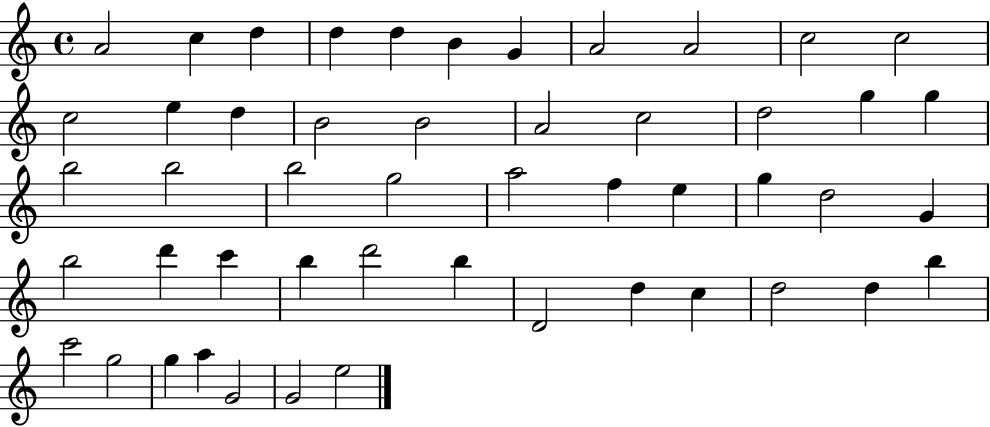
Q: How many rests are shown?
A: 0